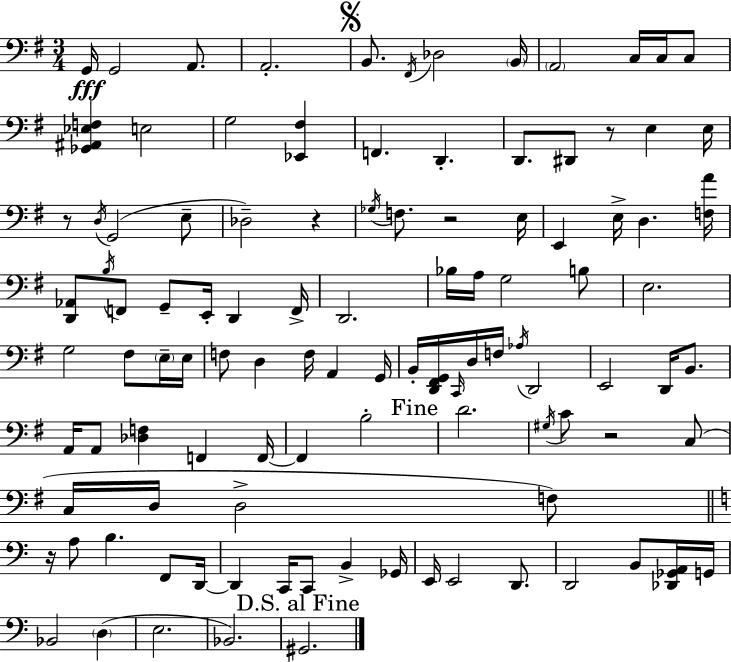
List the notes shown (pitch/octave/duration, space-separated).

G2/s G2/h A2/e. A2/h. B2/e. {F#2/s} Db3/h B2/s A2/h C3/s C3/s C3/e [Gb2,A#2,Eb3,F3]/q E3/h G3/h [Eb2,F#3]/q F2/q. D2/q. D2/e. D#2/e R/e E3/q E3/s R/e {D3/s} G2/h E3/e Db3/h R/q {Gb3/s} F3/e. R/h E3/s E2/q E3/s D3/q. [F3,A4]/s [D2,Ab2]/e {B3/s} F2/e G2/e E2/s D2/q F2/s D2/h. Bb3/s A3/s G3/h B3/e E3/h. G3/h F#3/e E3/s E3/s F3/e D3/q F3/s A2/q G2/s B2/s [D2,F#2,G2]/s {C2/s} D3/s F3/s {Ab3/s} D2/h E2/h D2/s B2/e. A2/s A2/e [Db3,F3]/q F2/q F2/s F2/q B3/h D4/h. {G#3/s} C4/e R/h C3/e C3/s D3/s D3/h F3/e R/s A3/e B3/q. F2/e D2/s D2/q C2/s C2/e B2/q Gb2/s E2/s E2/h D2/e. D2/h B2/e [Db2,Gb2,A2]/s G2/s Bb2/h D3/q E3/h. Bb2/h. G#2/h.